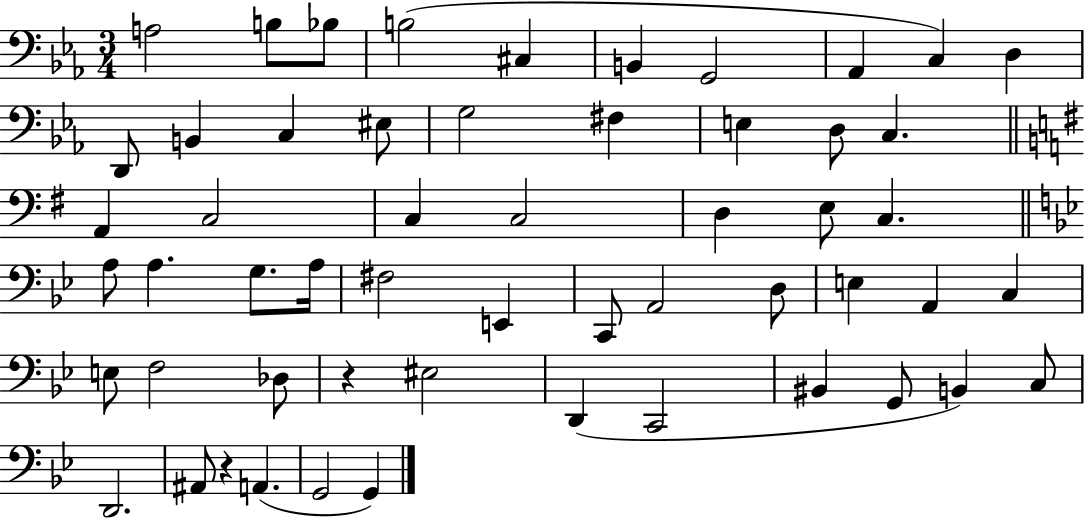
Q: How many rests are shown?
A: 2